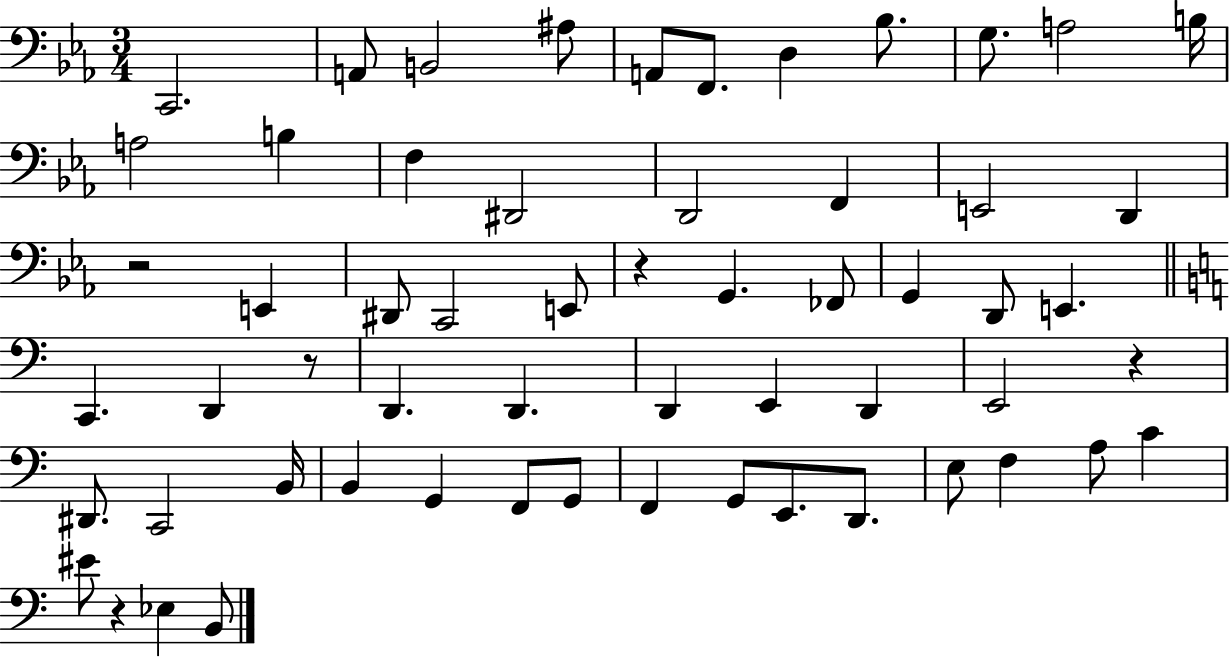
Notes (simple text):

C2/h. A2/e B2/h A#3/e A2/e F2/e. D3/q Bb3/e. G3/e. A3/h B3/s A3/h B3/q F3/q D#2/h D2/h F2/q E2/h D2/q R/h E2/q D#2/e C2/h E2/e R/q G2/q. Fb2/e G2/q D2/e E2/q. C2/q. D2/q R/e D2/q. D2/q. D2/q E2/q D2/q E2/h R/q D#2/e. C2/h B2/s B2/q G2/q F2/e G2/e F2/q G2/e E2/e. D2/e. E3/e F3/q A3/e C4/q E#4/e R/q Eb3/q B2/e